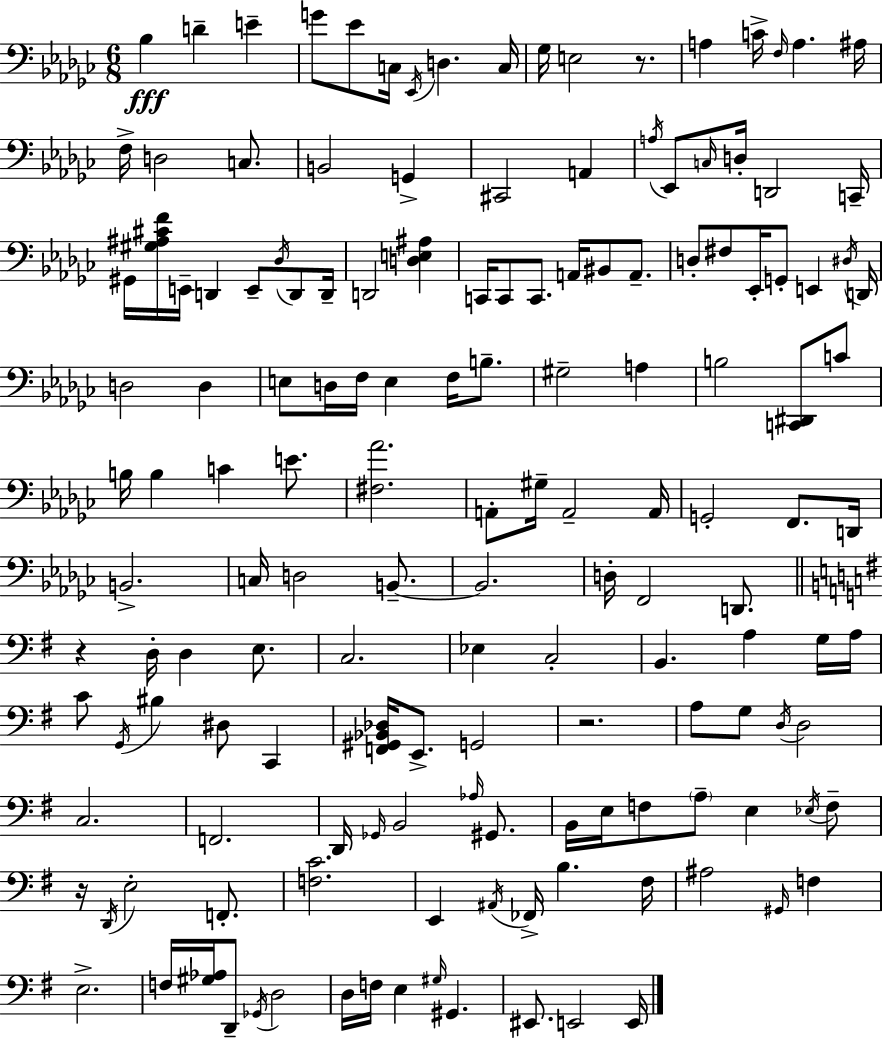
{
  \clef bass
  \numericTimeSignature
  \time 6/8
  \key ees \minor
  bes4\fff d'4-- e'4-- | g'8 ees'8 c16 \acciaccatura { ees,16 } d4. c16 | ges16 e2 r8. | a4 c'16-> \grace { f16 } a4. ais16 | \break f16-> d2 c8. | b,2 g,4-> | cis,2 a,4 | \acciaccatura { a16 } ees,8 \grace { c16 } d16-. d,2 c,16-- | \break gis,16 <gis ais cis' f'>16 e,16-- d,4 e,8-- \acciaccatura { des16 } d,8 d,16-- | d,2 <d e ais>4 | c,16 c,8 c,8. a,16 bis,8 a,8.-- | d8-. fis8 ees,16-. g,8-. e,4 \acciaccatura { dis16 } d,16 | \break d2 d4 | e8 d16 f16 e4 f16 b8.-- | gis2-- a4 | b2 <c, dis,>8 c'8 | \break b16 b4 c'4 e'8. | <fis aes'>2. | a,8-. gis16-- a,2-- a,16 | g,2-. f,8. d,16 | \break b,2.-> | c16 d2 b,8.--~ | b,2. | d16-. f,2 d,8. | \break \bar "||" \break \key g \major r4 d16-. d4 e8. | c2. | ees4 c2-. | b,4. a4 g16 a16 | \break c'8 \acciaccatura { g,16 } bis4 dis8 c,4 | <f, gis, bes, des>16 e,8.-> g,2 | r2. | a8 g8 \acciaccatura { d16 } d2 | \break c2. | f,2. | d,16 \grace { ges,16 } b,2 \grace { aes16 } gis,8. | b,16 e16 f8 \parenthesize a8-- e4 \acciaccatura { ees16 } f8-- | \break r16 \acciaccatura { d,16 } e2-. f,8.-. | <f c'>2. | e,4 \acciaccatura { ais,16 } fes,16-> b4. fis16 | ais2 \grace { gis,16 } f4 | \break e2.-> | f16 <gis aes>16 d,8-- \acciaccatura { ges,16 } d2 | d16 f16 e4 \grace { gis16 } gis,4. | eis,8. e,2 e,16 | \break \bar "|."
}